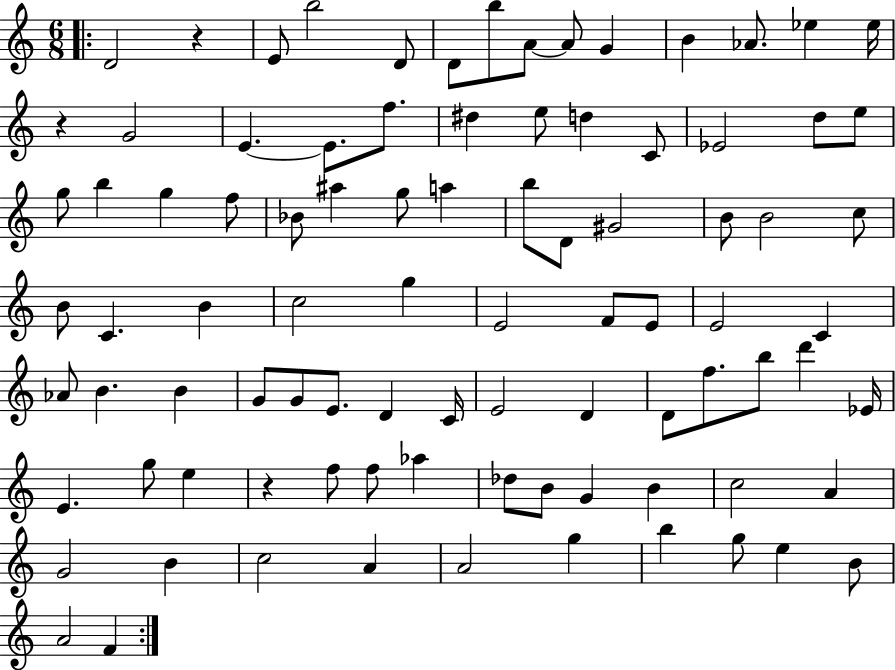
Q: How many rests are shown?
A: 3